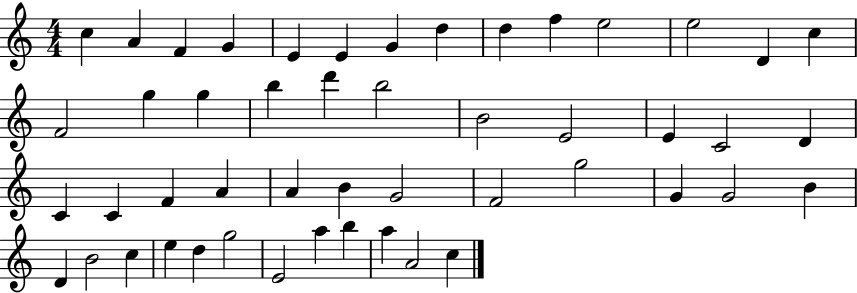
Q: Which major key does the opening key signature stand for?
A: C major